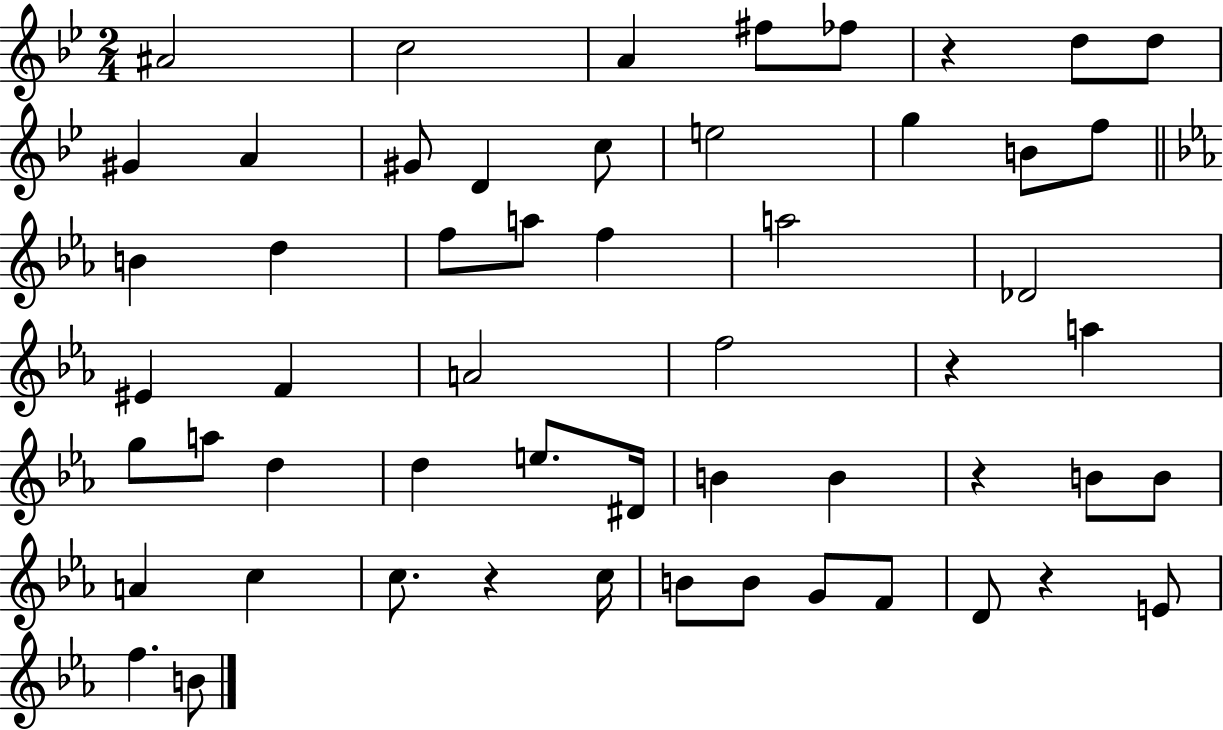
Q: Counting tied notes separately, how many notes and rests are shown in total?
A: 55